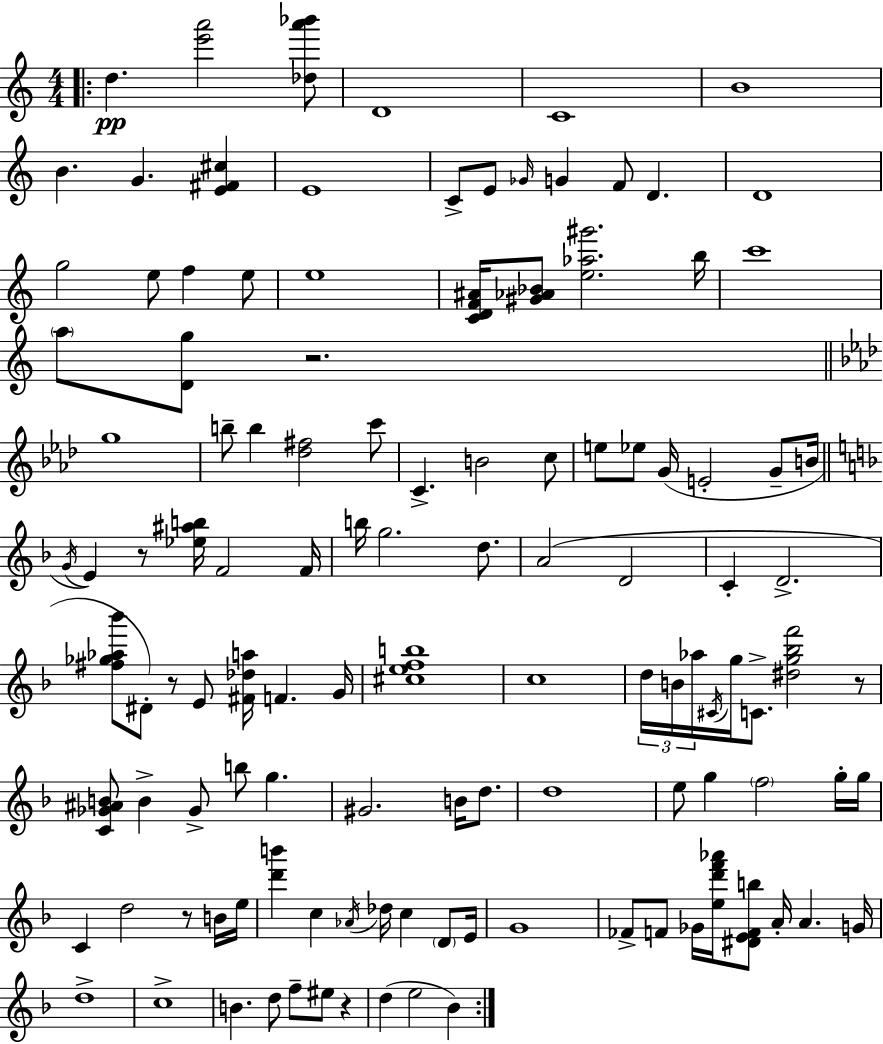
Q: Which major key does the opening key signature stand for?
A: C major